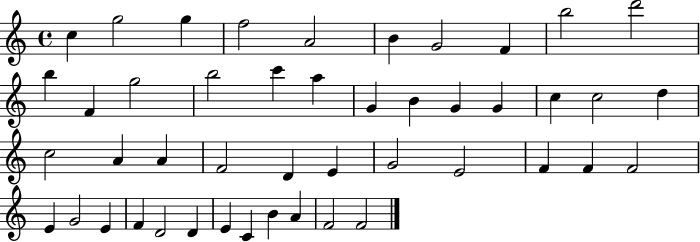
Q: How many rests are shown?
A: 0